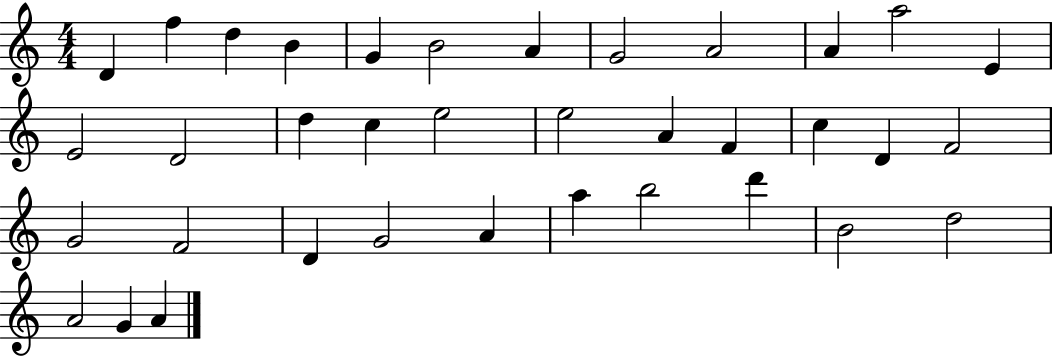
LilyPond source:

{
  \clef treble
  \numericTimeSignature
  \time 4/4
  \key c \major
  d'4 f''4 d''4 b'4 | g'4 b'2 a'4 | g'2 a'2 | a'4 a''2 e'4 | \break e'2 d'2 | d''4 c''4 e''2 | e''2 a'4 f'4 | c''4 d'4 f'2 | \break g'2 f'2 | d'4 g'2 a'4 | a''4 b''2 d'''4 | b'2 d''2 | \break a'2 g'4 a'4 | \bar "|."
}